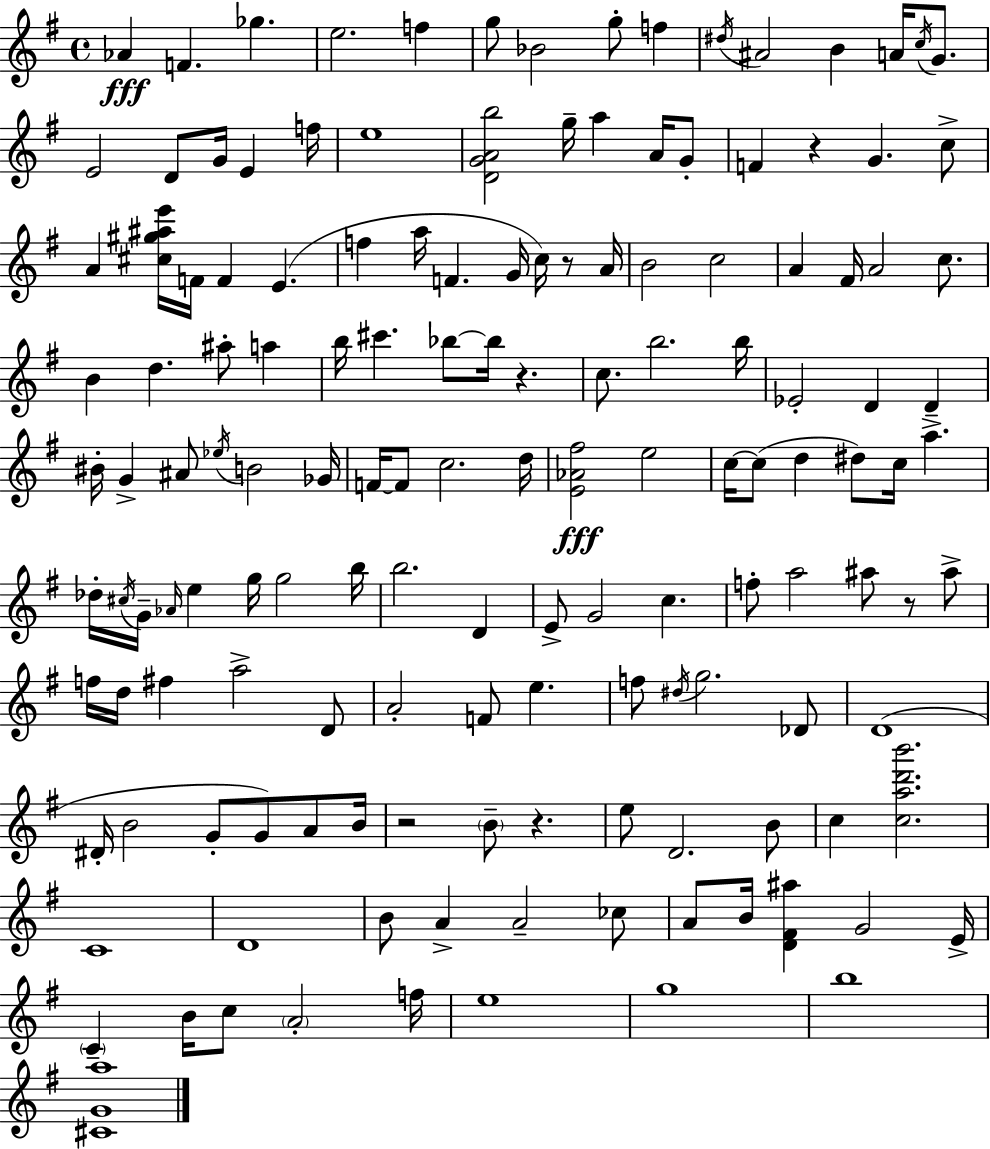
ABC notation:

X:1
T:
M:C
L:1/8
K:Em
!fff!_A2 =F3 _g3 | e6 =f2 | g _B4 .g =f2 | {/^d/2} ^A4 B2 =A/2 {/c/2} G3/2 |
E4 D G/2 E2 =f/2 | e8 | [DGAb]4 !tenuto!g/2 a2 A/2 .G | =F2 z2 G3 !accent!c |
A2 [^c^g^ae']/2 =F/2 =F2 (E3 | =f2 a/2 =F3 G/2 c/2) z A/2 | B4 c4 | A2 F/2 A4 c3/2 |
B2 d3 .^a =a2 | b/2 ^c'3 _b- _b/2 z3 | c3/2 b6 b/2 | ._E4 D2 !tenuto!D2 |
.^B/2 !accent!G2 ^A {/_e/2} =B4 _G/2 | =F/2- =F c6 d/2 | !fff![E_Af]4 e4 | c/2- (c d2 ^d) c/2 !accent!a3 |
._d/2 {/^c/2} !tenuto!G/2 {_A/2} e2 g/2 g4 b/2 | b6 D2 | !accent!E G4 c3 | .=f a4 ^a z !accent!^a |
=f/2 d/2 ^f2 !accent!a4 D | .A4 =F e3 | =f {/^d/2} g6 _D | (D8 |
.^D/2 B4 .G G) A B/2 | z4 !tenuto!B z3 | e D6 B | c2 [cad'b']6 |
C8 | D8 | B !accent!A2 !tenuto!A4 _c | A B/2 [DF^a]2 G4 !accent!E/2 |
!tenuto!C2 B/2 c .A4 =f/2 | e8 | g8 | b8 |
[^CGa]8 |]